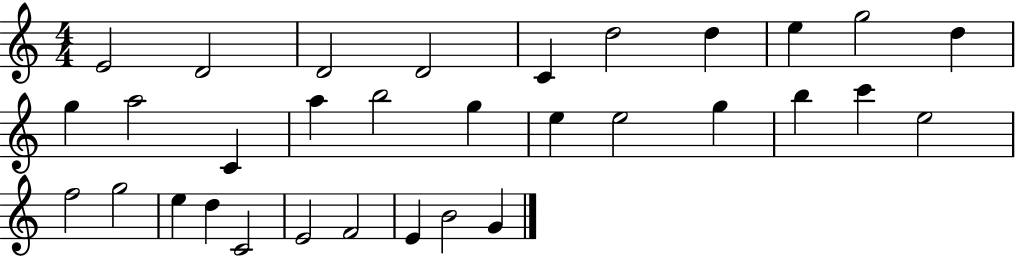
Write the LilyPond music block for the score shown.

{
  \clef treble
  \numericTimeSignature
  \time 4/4
  \key c \major
  e'2 d'2 | d'2 d'2 | c'4 d''2 d''4 | e''4 g''2 d''4 | \break g''4 a''2 c'4 | a''4 b''2 g''4 | e''4 e''2 g''4 | b''4 c'''4 e''2 | \break f''2 g''2 | e''4 d''4 c'2 | e'2 f'2 | e'4 b'2 g'4 | \break \bar "|."
}